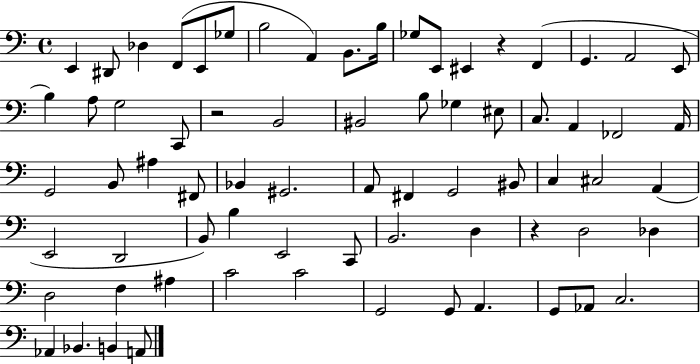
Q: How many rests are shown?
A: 3